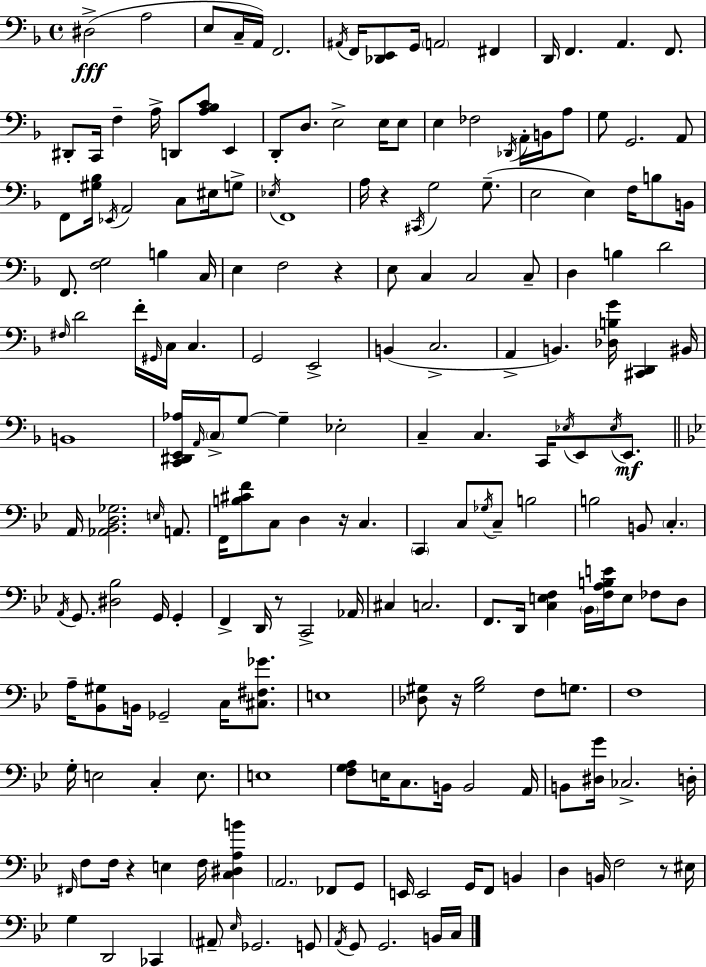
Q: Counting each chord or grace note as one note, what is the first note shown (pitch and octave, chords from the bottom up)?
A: D#3